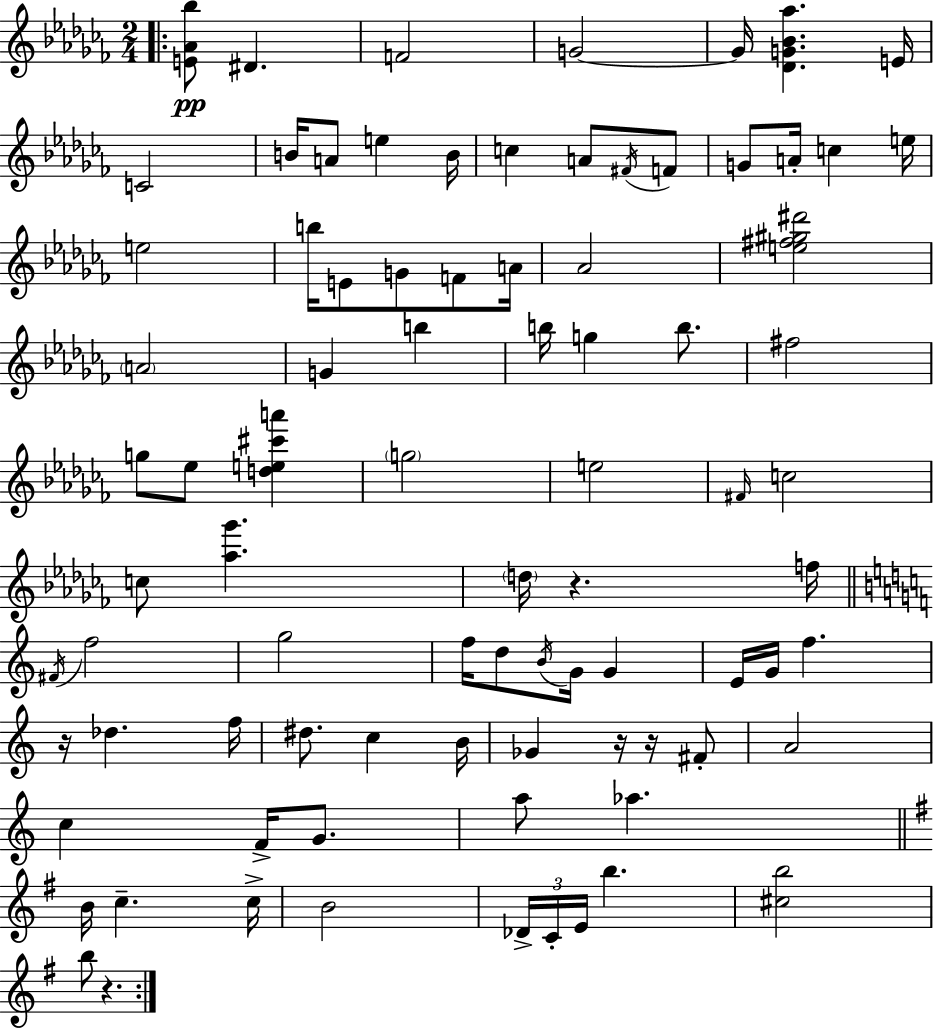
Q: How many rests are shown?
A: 5